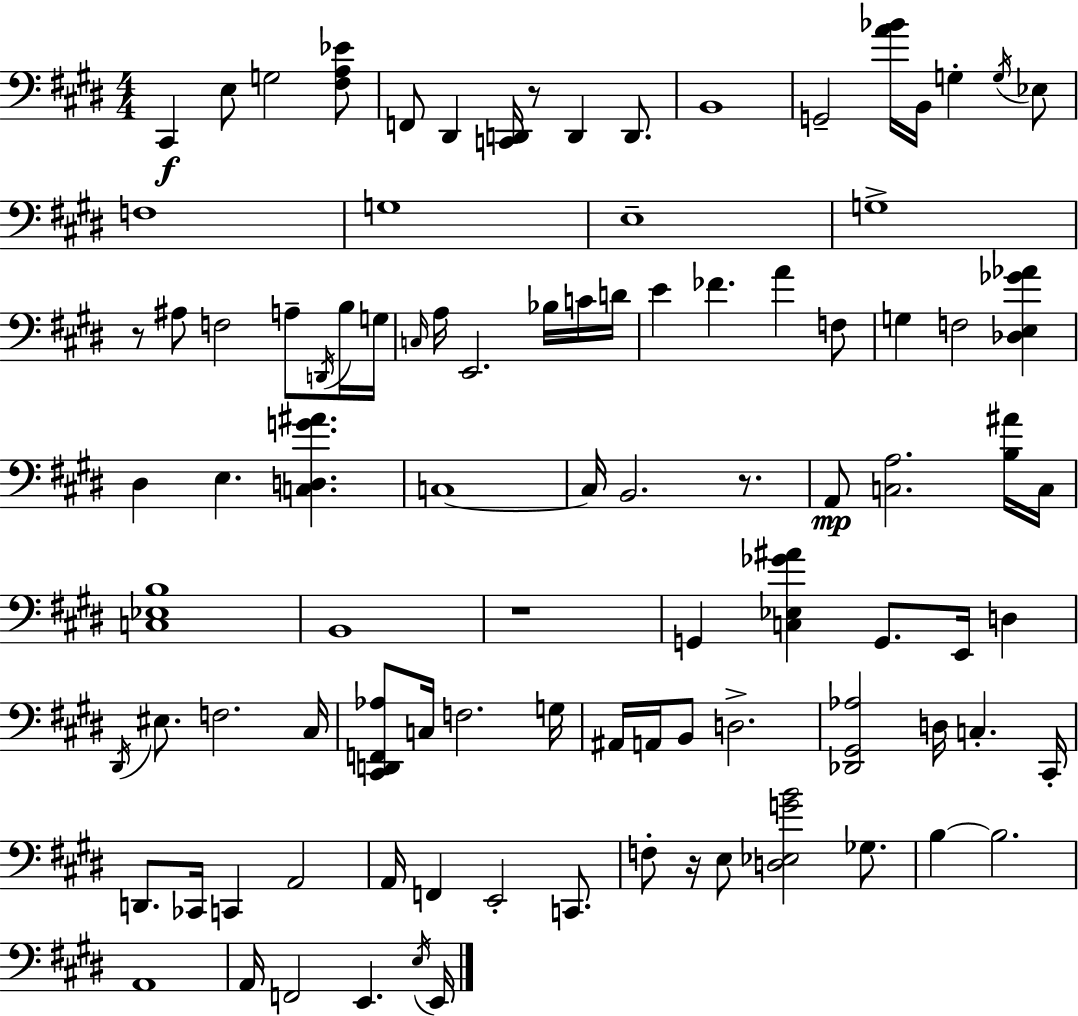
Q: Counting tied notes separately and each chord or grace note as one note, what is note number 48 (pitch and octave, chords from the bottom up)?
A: [B3,A#4]